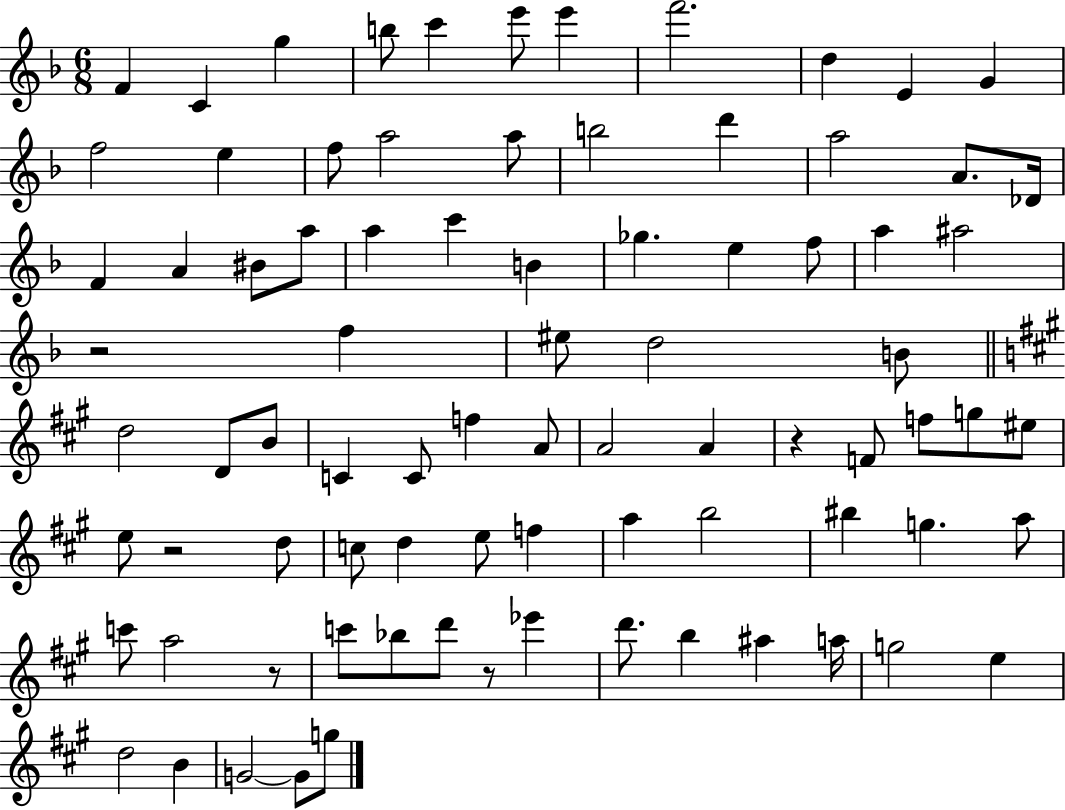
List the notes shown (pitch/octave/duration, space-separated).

F4/q C4/q G5/q B5/e C6/q E6/e E6/q F6/h. D5/q E4/q G4/q F5/h E5/q F5/e A5/h A5/e B5/h D6/q A5/h A4/e. Db4/s F4/q A4/q B#4/e A5/e A5/q C6/q B4/q Gb5/q. E5/q F5/e A5/q A#5/h R/h F5/q E#5/e D5/h B4/e D5/h D4/e B4/e C4/q C4/e F5/q A4/e A4/h A4/q R/q F4/e F5/e G5/e E#5/e E5/e R/h D5/e C5/e D5/q E5/e F5/q A5/q B5/h B#5/q G5/q. A5/e C6/e A5/h R/e C6/e Bb5/e D6/e R/e Eb6/q D6/e. B5/q A#5/q A5/s G5/h E5/q D5/h B4/q G4/h G4/e G5/e